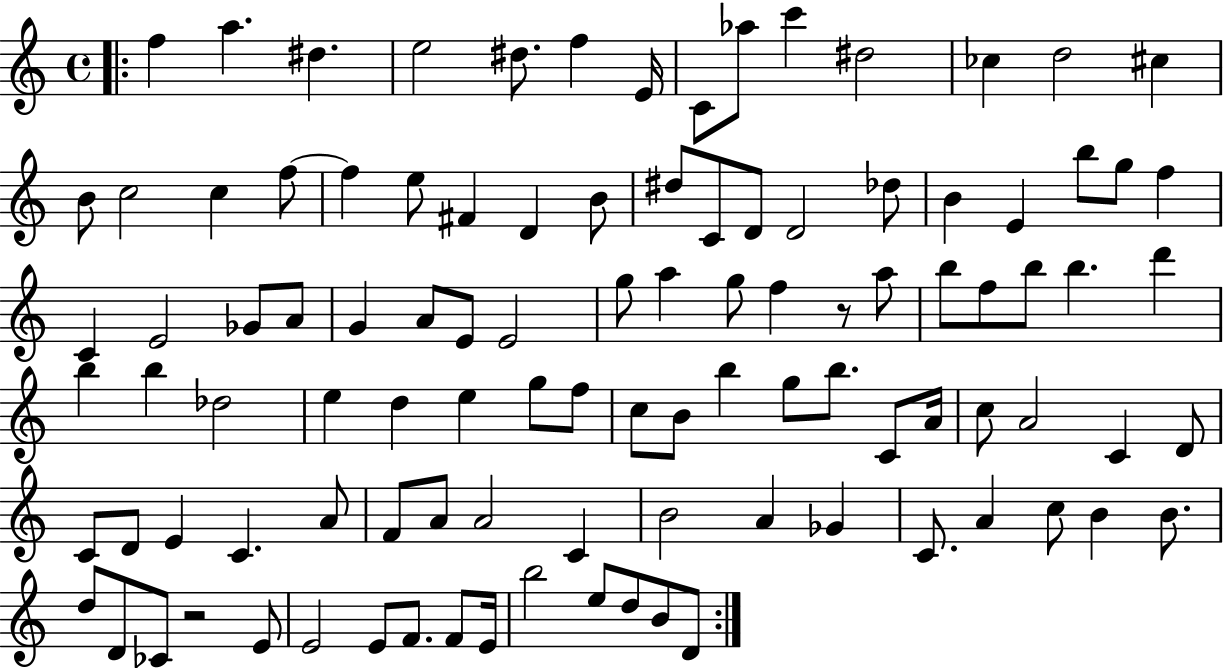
F5/q A5/q. D#5/q. E5/h D#5/e. F5/q E4/s C4/e Ab5/e C6/q D#5/h Cb5/q D5/h C#5/q B4/e C5/h C5/q F5/e F5/q E5/e F#4/q D4/q B4/e D#5/e C4/e D4/e D4/h Db5/e B4/q E4/q B5/e G5/e F5/q C4/q E4/h Gb4/e A4/e G4/q A4/e E4/e E4/h G5/e A5/q G5/e F5/q R/e A5/e B5/e F5/e B5/e B5/q. D6/q B5/q B5/q Db5/h E5/q D5/q E5/q G5/e F5/e C5/e B4/e B5/q G5/e B5/e. C4/e A4/s C5/e A4/h C4/q D4/e C4/e D4/e E4/q C4/q. A4/e F4/e A4/e A4/h C4/q B4/h A4/q Gb4/q C4/e. A4/q C5/e B4/q B4/e. D5/e D4/e Cb4/e R/h E4/e E4/h E4/e F4/e. F4/e E4/s B5/h E5/e D5/e B4/e D4/e